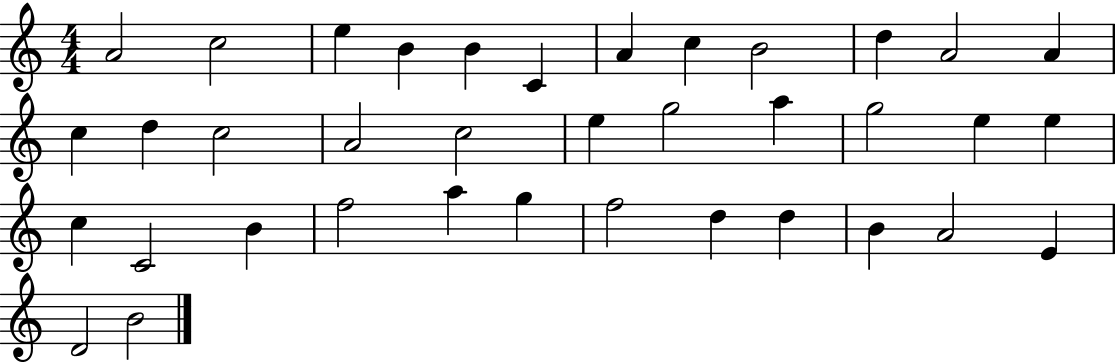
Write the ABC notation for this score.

X:1
T:
M:4/4
L:1/8
K:C
A4 c4 | e2 B2 B2 C2 | A2 c2 B4 | d2 A4 A2 |
c2 d2 c4 | A4 c4 | e2 g4 a2 | g4 e2 e2 |
c2 C4 B2 | f4 a2 g2 | f4 d2 d2 | B2 A4 E2 |
D4 B4 |]